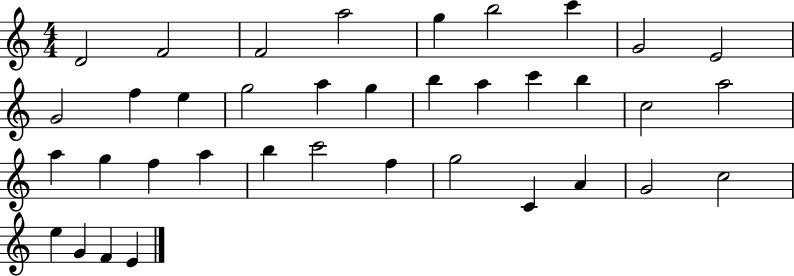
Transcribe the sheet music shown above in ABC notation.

X:1
T:
M:4/4
L:1/8
K:C
D4 F4 | F4 a4 | g2 b4 c'2 | G4 E4 |
G4 f2 e2 | g4 a2 g2 | b2 a2 c'2 b2 | c4 a4 |
a2 g2 f2 a2 | b2 c'4 f2 | g4 C2 A2 | G4 c4 |
e2 G2 F2 E2 |]